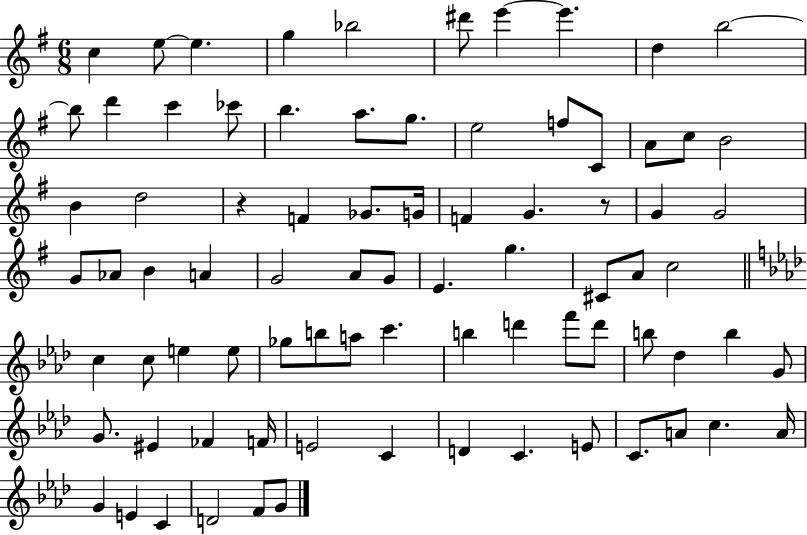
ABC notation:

X:1
T:
M:6/8
L:1/8
K:G
c2 e- e3 | g2 _b4 | ^d' e'2- e'3 | d2 b4- |
b d'2 c'2 _c' | b3 a3/2 g3/2 | e4 =f C | A c B4 |
B2 d4 | z2 =F2 _G3/2 =G/2 | =F2 G3 z | G2 G4 |
G _A B2 =A2 | G4 A G | E3 g3 | ^C A =c4 ||
K:Fm
c2 c =e2 =e | _g =b =a c'3 | =b2 =d'2 f' =d' | =b d2 =b2 G |
G3/2 ^E2 _F2 =F/2 | =E4 C2 | =D2 C3 =E | C3/2 =A c3 =A/2 |
G2 =E2 C2 | =D4 F G |]